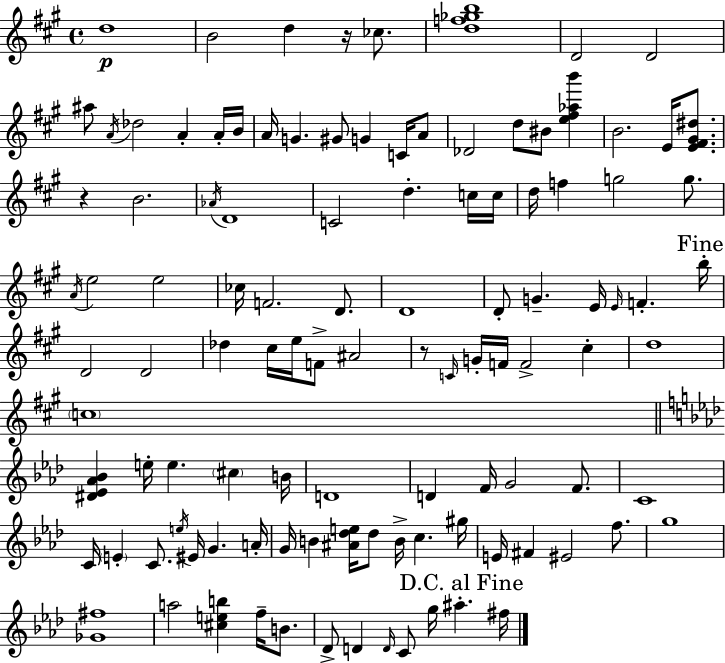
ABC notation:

X:1
T:
M:C
L:1/8
K:A
!p!d8 | B4 d2 z/2 _c3/2 | [d=f_gb]8 | D4 D4 |
^a {/=A/2} _d4 .=A2 .=A/2 B/2 | A/2 =G3 ^G =G2 =C/2 A | _D4 =d ^B [ef_a=b']2 | B6 E/2 [EFG^d]3/2 |
z2 B6 | {/_A/2} D8 | =C4 .d3 =c/2 =c/2 | d/2 =f2 =g4 =g3/2 |
{/A/2} e4 e4 | _c/2 =F6 D3/2 | D8 | .D !tenuto!=G3 E/2 {E/2} .=F3 .b/2 "^Fine"|
D4 D4 | _d2 c/2 e/2 !accent!=F ^A4 | z {=C/2} .=G/2 =F/2 !accent!=F4 .^c2 | d8 |
=c8 ||
K:Ab
[^DEAB]2 .=e/2 =e3 ^c2 =B/2 | =D8 | =D2 F/2 G4 F3/2 | C8 |
C/2 .=E2 C3/2 {/=e/2} ^E/2 G3 .=A/2 | G/2 =B2 [^Ad=e]/2 d !accent!=B/2 c3 ^g/2 | =E/2 ^F2 ^E4 =f3/2 | g8 |
[_G^f]8 | =a4 [^c=e=b]2 !tenuto!f/2 =B3/2 | !accent!D =D2 {=D/2} C g/2 .^a3 ^f/2 "^D.C. al Fine"|]